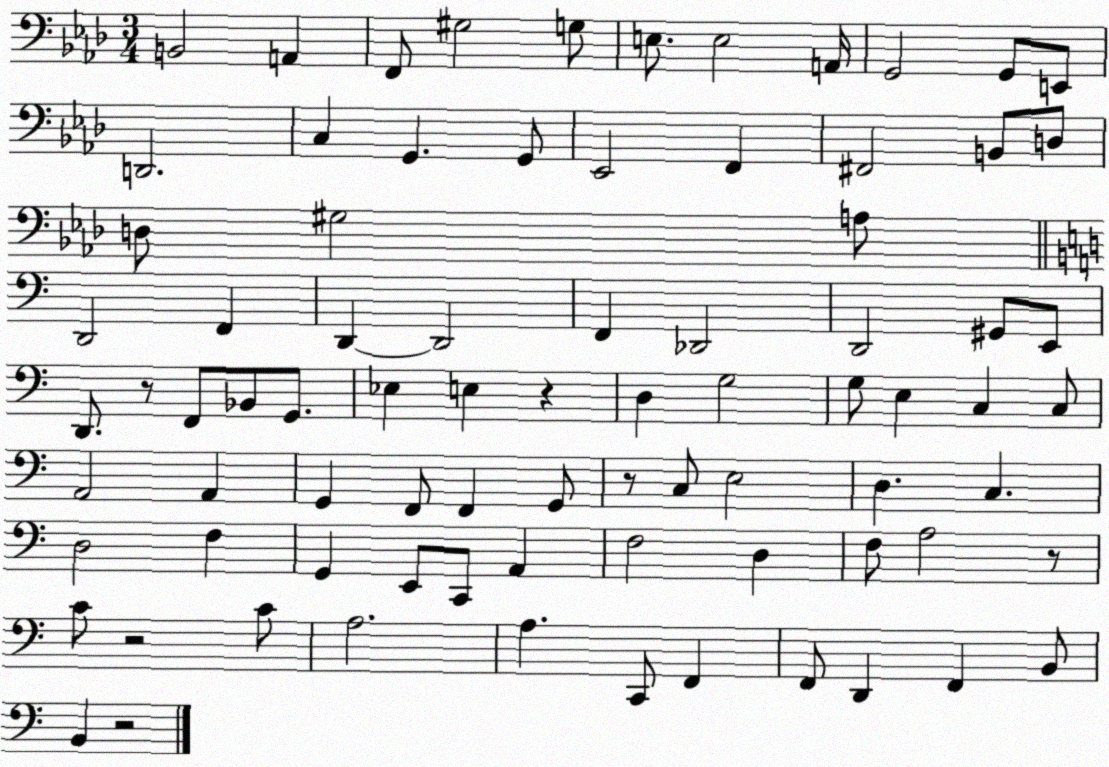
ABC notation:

X:1
T:
M:3/4
L:1/8
K:Ab clef=bass
=B,,4 =A,,2 | F,, ^G,4 =G, | =E,3/2 =E,4 =A,,/2 | G,,4 G,, =E,, |
=D,,6 | C,2 G,,3 G,, | E,,4 F,,2 | ^F,,4 =B,, =D, |
=D, ^G,4 =A, ||
K:C clef=bass
D,,4 F,,2 | D,,2- D,,4 | F,,2 _D,,4 | D,,4 ^G,, E,, |
D,,3/2 z F,, _B,, G,,3/2 | _E,2 =E,2 z2 | D,2 G,4 | G, E,2 C,2 C, |
A,,4 A,,2 | G,,2 F,, F,,2 G,, | z C, E,4 | D,3 C,3 |
D,4 F,2 | G,,2 E,, C,, A,,2 | F,4 D,2 | F, A,4 z |
C z4 C | A,6 | A,3 C,, F,,2 | F,, D,,2 F,,2 B,, |
B,,2 z4 |]